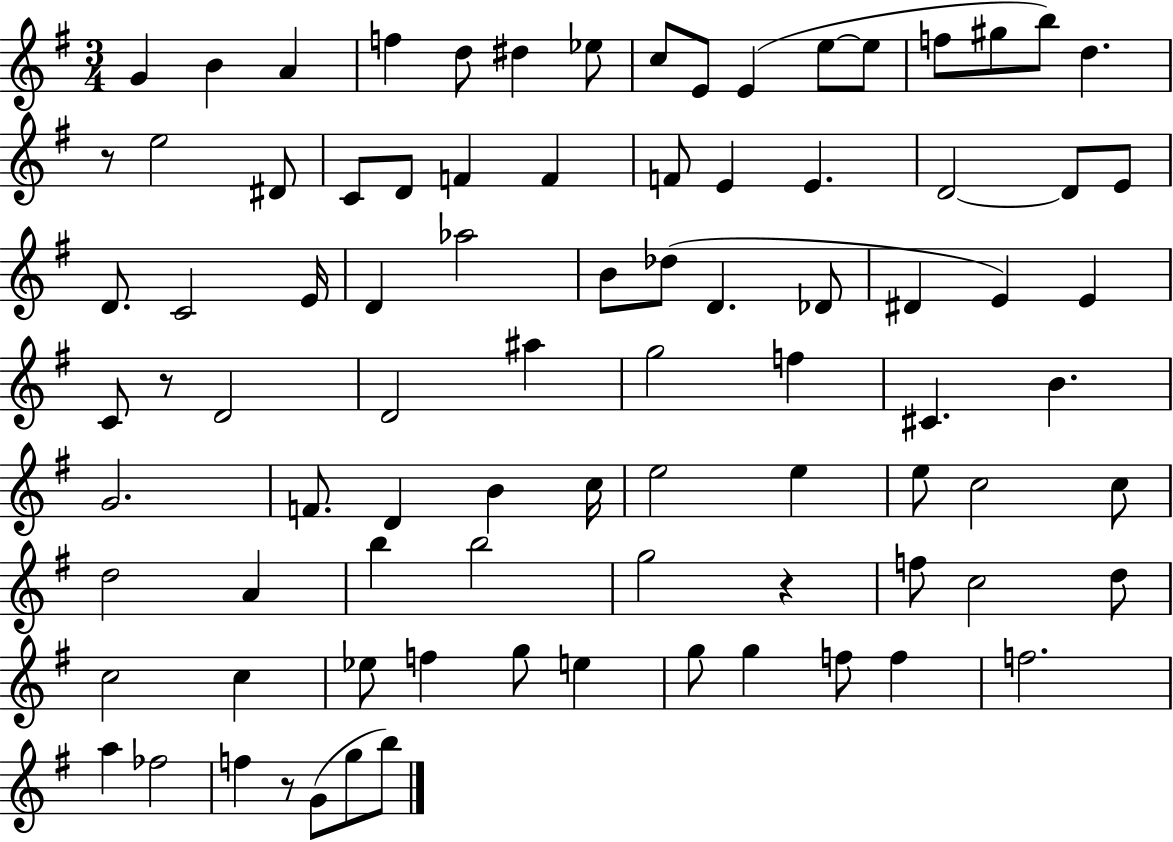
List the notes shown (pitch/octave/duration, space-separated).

G4/q B4/q A4/q F5/q D5/e D#5/q Eb5/e C5/e E4/e E4/q E5/e E5/e F5/e G#5/e B5/e D5/q. R/e E5/h D#4/e C4/e D4/e F4/q F4/q F4/e E4/q E4/q. D4/h D4/e E4/e D4/e. C4/h E4/s D4/q Ab5/h B4/e Db5/e D4/q. Db4/e D#4/q E4/q E4/q C4/e R/e D4/h D4/h A#5/q G5/h F5/q C#4/q. B4/q. G4/h. F4/e. D4/q B4/q C5/s E5/h E5/q E5/e C5/h C5/e D5/h A4/q B5/q B5/h G5/h R/q F5/e C5/h D5/e C5/h C5/q Eb5/e F5/q G5/e E5/q G5/e G5/q F5/e F5/q F5/h. A5/q Fb5/h F5/q R/e G4/e G5/e B5/e